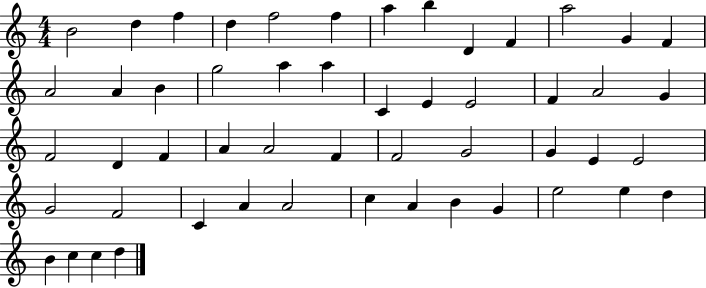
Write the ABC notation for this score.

X:1
T:
M:4/4
L:1/8
K:C
B4 d2 f2 | d2 f4 f2 | a2 b2 D2 F2 | a4 G2 F2 |
A4 A2 B2 | g4 a2 a2 | C2 E2 E4 | F2 A4 G2 |
F4 D2 F2 | A2 A4 F2 | F4 G4 | G2 E2 E4 |
G4 F4 | C2 A2 A4 | c2 A2 B2 G2 | e4 e2 d2 |
B2 c2 c2 d2 |]